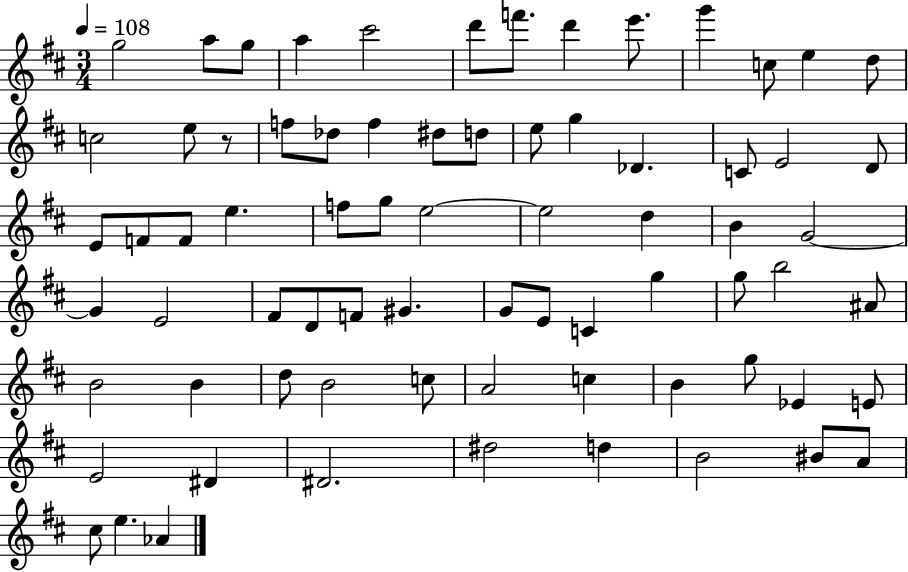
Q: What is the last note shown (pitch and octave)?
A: Ab4